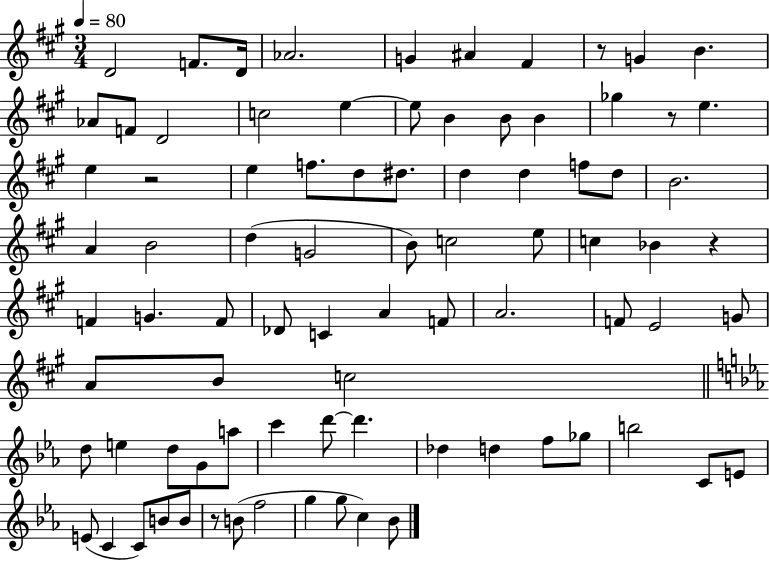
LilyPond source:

{
  \clef treble
  \numericTimeSignature
  \time 3/4
  \key a \major
  \tempo 4 = 80
  d'2 f'8. d'16 | aes'2. | g'4 ais'4 fis'4 | r8 g'4 b'4. | \break aes'8 f'8 d'2 | c''2 e''4~ | e''8 b'4 b'8 b'4 | ges''4 r8 e''4. | \break e''4 r2 | e''4 f''8. d''8 dis''8. | d''4 d''4 f''8 d''8 | b'2. | \break a'4 b'2 | d''4( g'2 | b'8) c''2 e''8 | c''4 bes'4 r4 | \break f'4 g'4. f'8 | des'8 c'4 a'4 f'8 | a'2. | f'8 e'2 g'8 | \break a'8 b'8 c''2 | \bar "||" \break \key ees \major d''8 e''4 d''8 g'8 a''8 | c'''4 d'''8~ d'''4. | des''4 d''4 f''8 ges''8 | b''2 c'8 e'8 | \break e'8( c'4 c'8) b'8 b'8 | r8 b'8( f''2 | g''4 g''8 c''4) bes'8 | \bar "|."
}